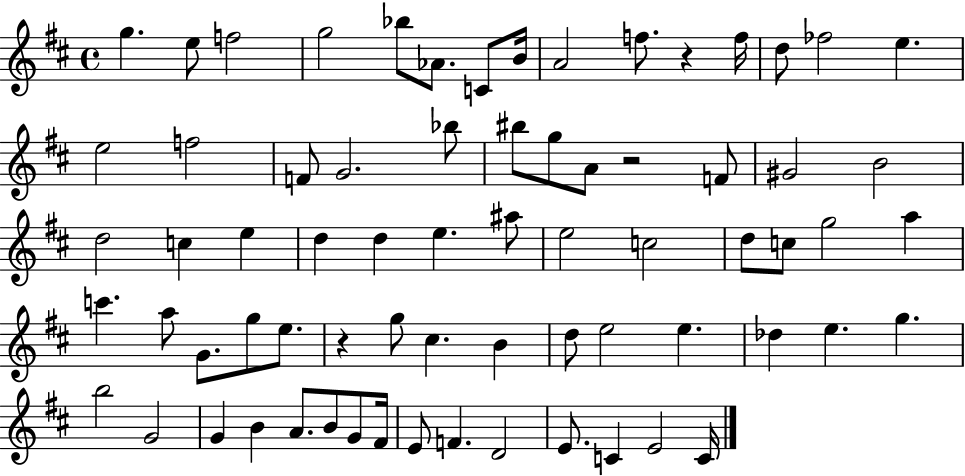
{
  \clef treble
  \time 4/4
  \defaultTimeSignature
  \key d \major
  g''4. e''8 f''2 | g''2 bes''8 aes'8. c'8 b'16 | a'2 f''8. r4 f''16 | d''8 fes''2 e''4. | \break e''2 f''2 | f'8 g'2. bes''8 | bis''8 g''8 a'8 r2 f'8 | gis'2 b'2 | \break d''2 c''4 e''4 | d''4 d''4 e''4. ais''8 | e''2 c''2 | d''8 c''8 g''2 a''4 | \break c'''4. a''8 g'8. g''8 e''8. | r4 g''8 cis''4. b'4 | d''8 e''2 e''4. | des''4 e''4. g''4. | \break b''2 g'2 | g'4 b'4 a'8. b'8 g'8 fis'16 | e'8 f'4. d'2 | e'8. c'4 e'2 c'16 | \break \bar "|."
}